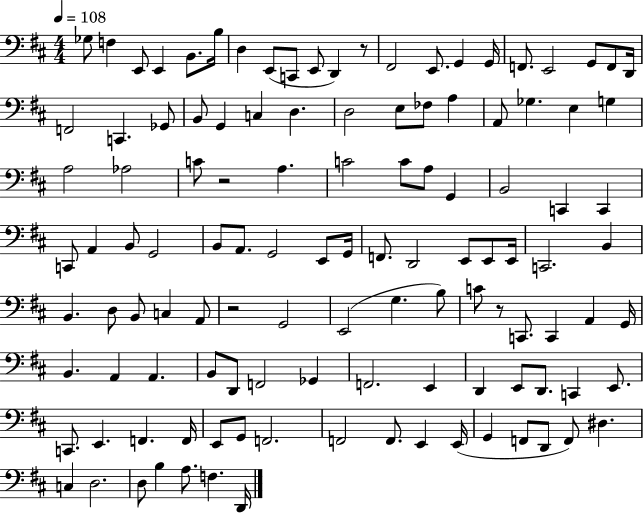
{
  \clef bass
  \numericTimeSignature
  \time 4/4
  \key d \major
  \tempo 4 = 108
  ges8 f4 e,8 e,4 b,8. b16 | d4 e,8( c,8 e,8 d,4) r8 | fis,2 e,8. g,4 g,16 | f,8. e,2 g,8 f,8 d,16 | \break f,2 c,4. ges,8 | b,8 g,4 c4 d4. | d2 e8 fes8 a4 | a,8 ges4. e4 g4 | \break a2 aes2 | c'8 r2 a4. | c'2 c'8 a8 g,4 | b,2 c,4 c,4 | \break c,8 a,4 b,8 g,2 | b,8 a,8. g,2 e,8 g,16 | f,8. d,2 e,8 e,8 e,16 | c,2. b,4 | \break b,4. d8 b,8 c4 a,8 | r2 g,2 | e,2( g4. b8) | c'8 r8 c,8. c,4 a,4 g,16 | \break b,4. a,4 a,4. | b,8 d,8 f,2 ges,4 | f,2. e,4 | d,4 e,8 d,8. c,4 e,8. | \break c,8. e,4. f,4. f,16 | e,8 g,8 f,2. | f,2 f,8. e,4 e,16( | g,4 f,8 d,8 f,8) dis4. | \break c4 d2. | d8 b4 a8. f4. d,16 | \bar "|."
}